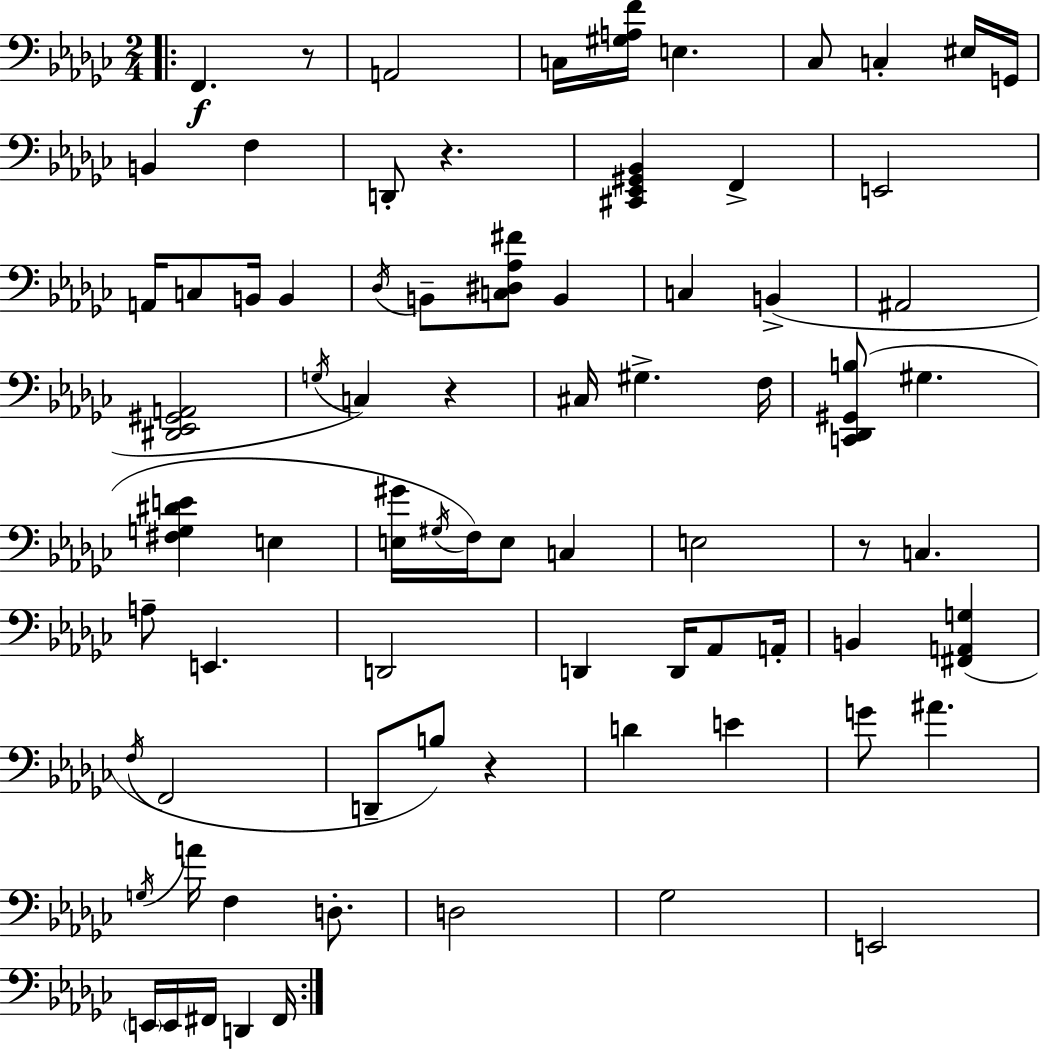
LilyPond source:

{
  \clef bass
  \numericTimeSignature
  \time 2/4
  \key ees \minor
  \repeat volta 2 { \bar ".|:" f,4.\f r8 | a,2 | c16 <gis a f'>16 e4. | ces8 c4-. eis16 g,16 | \break b,4 f4 | d,8-. r4. | <cis, ees, gis, bes,>4 f,4-> | e,2 | \break a,16 c8 b,16 b,4 | \acciaccatura { des16 } b,8-- <c dis aes fis'>8 b,4 | c4 b,4->( | ais,2 | \break <dis, ees, gis, a,>2 | \acciaccatura { g16 } c4) r4 | cis16 gis4.-> f16 | <c, des, gis, b>8( gis4. | \break <fis g dis' e'>4 e4 | <e gis'>16 \acciaccatura { gis16 }) f16 e8 c4 | e2 | r8 c4. | \break a8-- e,4. | d,2 | d,4 d,16 aes,8 a,16-. | b,4 <fis, a, g>4( | \break \acciaccatura { f16 } f,2 | d,8-- b8) r4 | d'4 e'4 | g'8 ais'4. | \break \acciaccatura { g16 } a'16 f4 d8.-. | d2 | ges2 | e,2 | \break \parenthesize e,16 e,16 fis,16 d,4 fis,16 | }
}